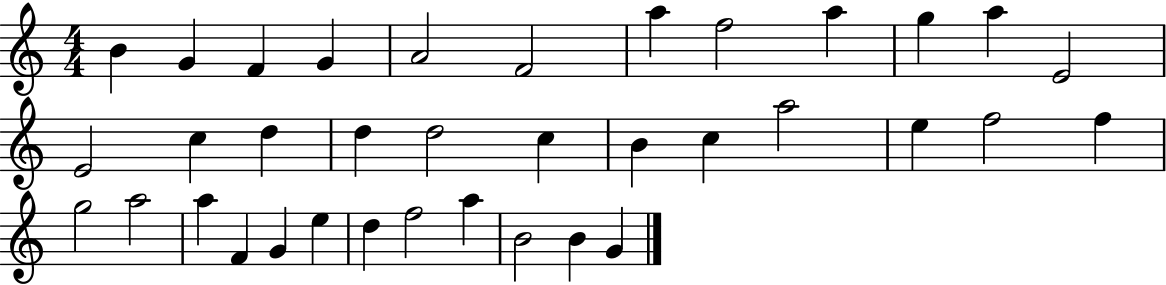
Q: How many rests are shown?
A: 0